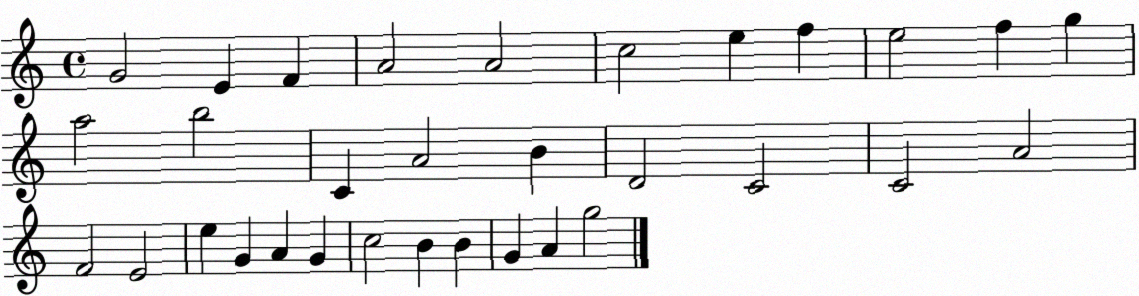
X:1
T:
M:C
L:1/8
K:C
G4 E2 F2 | A4 A4 | c4 e2 f2 | e4 f2 g2 |
a4 b4 | C2 A4 B2 | D4 C4 | C4 A4 |
F4 E4 | e2 G2 A2 G2 | c4 B2 B2 | G2 A2 g4 |]